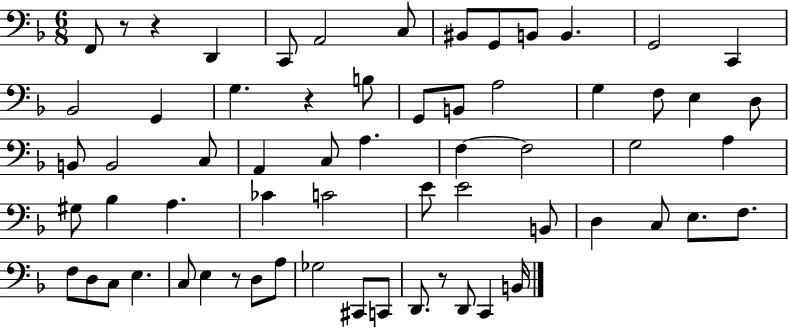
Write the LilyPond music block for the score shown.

{
  \clef bass
  \numericTimeSignature
  \time 6/8
  \key f \major
  f,8 r8 r4 d,4 | c,8 a,2 c8 | bis,8 g,8 b,8 b,4. | g,2 c,4 | \break bes,2 g,4 | g4. r4 b8 | g,8 b,8 a2 | g4 f8 e4 d8 | \break b,8 b,2 c8 | a,4 c8 a4. | f4~ f2 | g2 a4 | \break gis8 bes4 a4. | ces'4 c'2 | e'8 e'2 b,8 | d4 c8 e8. f8. | \break f8 d8 c8 e4. | c8 e4 r8 d8 a8 | ges2 cis,8 c,8 | d,8. r8 d,8 c,4 b,16 | \break \bar "|."
}